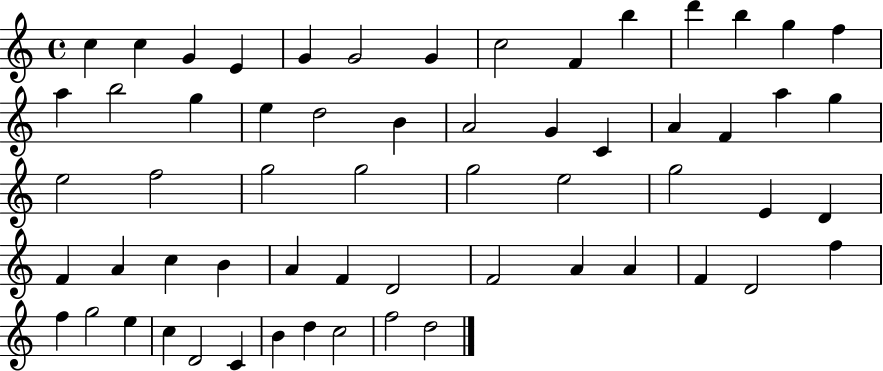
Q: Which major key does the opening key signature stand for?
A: C major